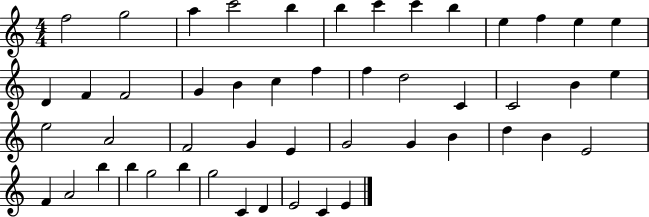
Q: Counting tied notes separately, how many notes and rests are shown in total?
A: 49